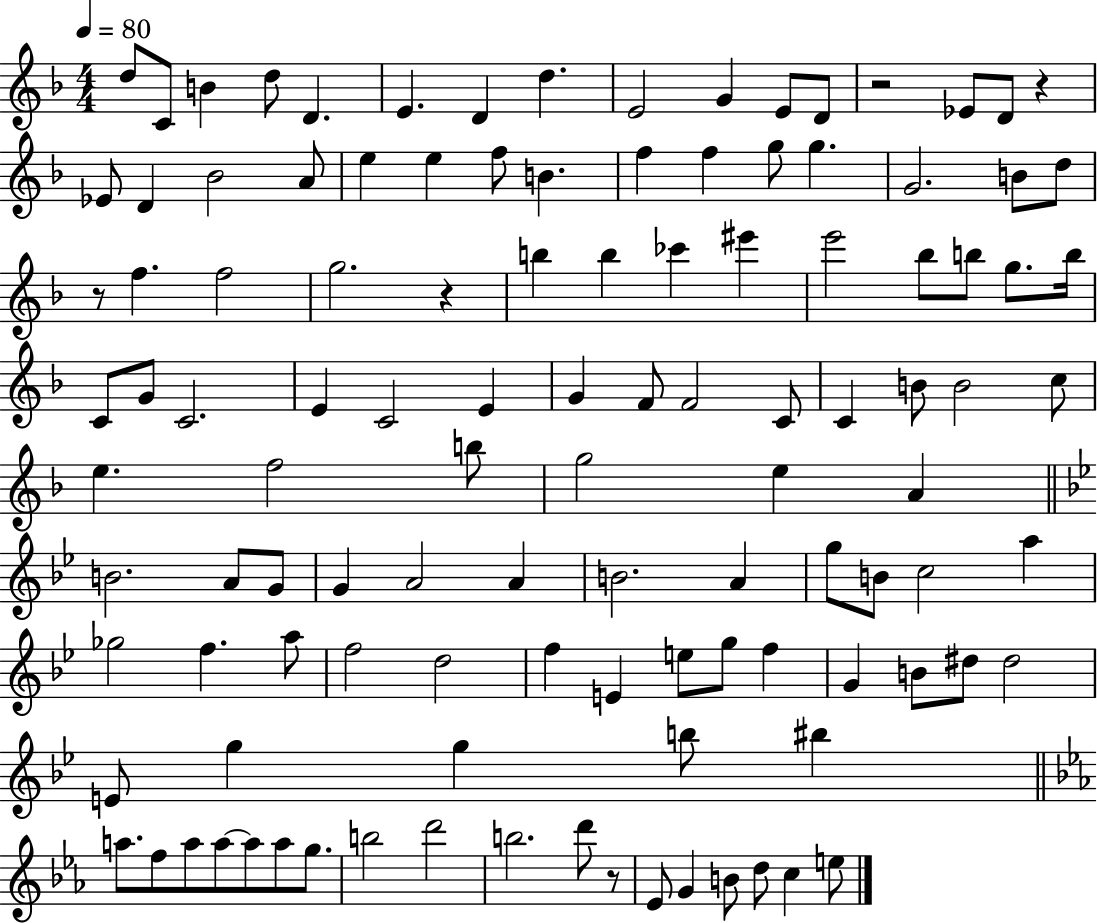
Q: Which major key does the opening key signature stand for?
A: F major